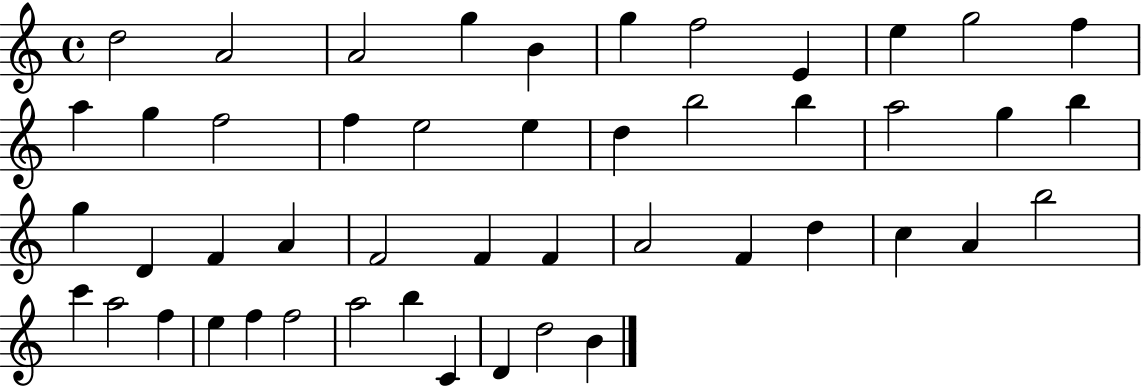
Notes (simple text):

D5/h A4/h A4/h G5/q B4/q G5/q F5/h E4/q E5/q G5/h F5/q A5/q G5/q F5/h F5/q E5/h E5/q D5/q B5/h B5/q A5/h G5/q B5/q G5/q D4/q F4/q A4/q F4/h F4/q F4/q A4/h F4/q D5/q C5/q A4/q B5/h C6/q A5/h F5/q E5/q F5/q F5/h A5/h B5/q C4/q D4/q D5/h B4/q